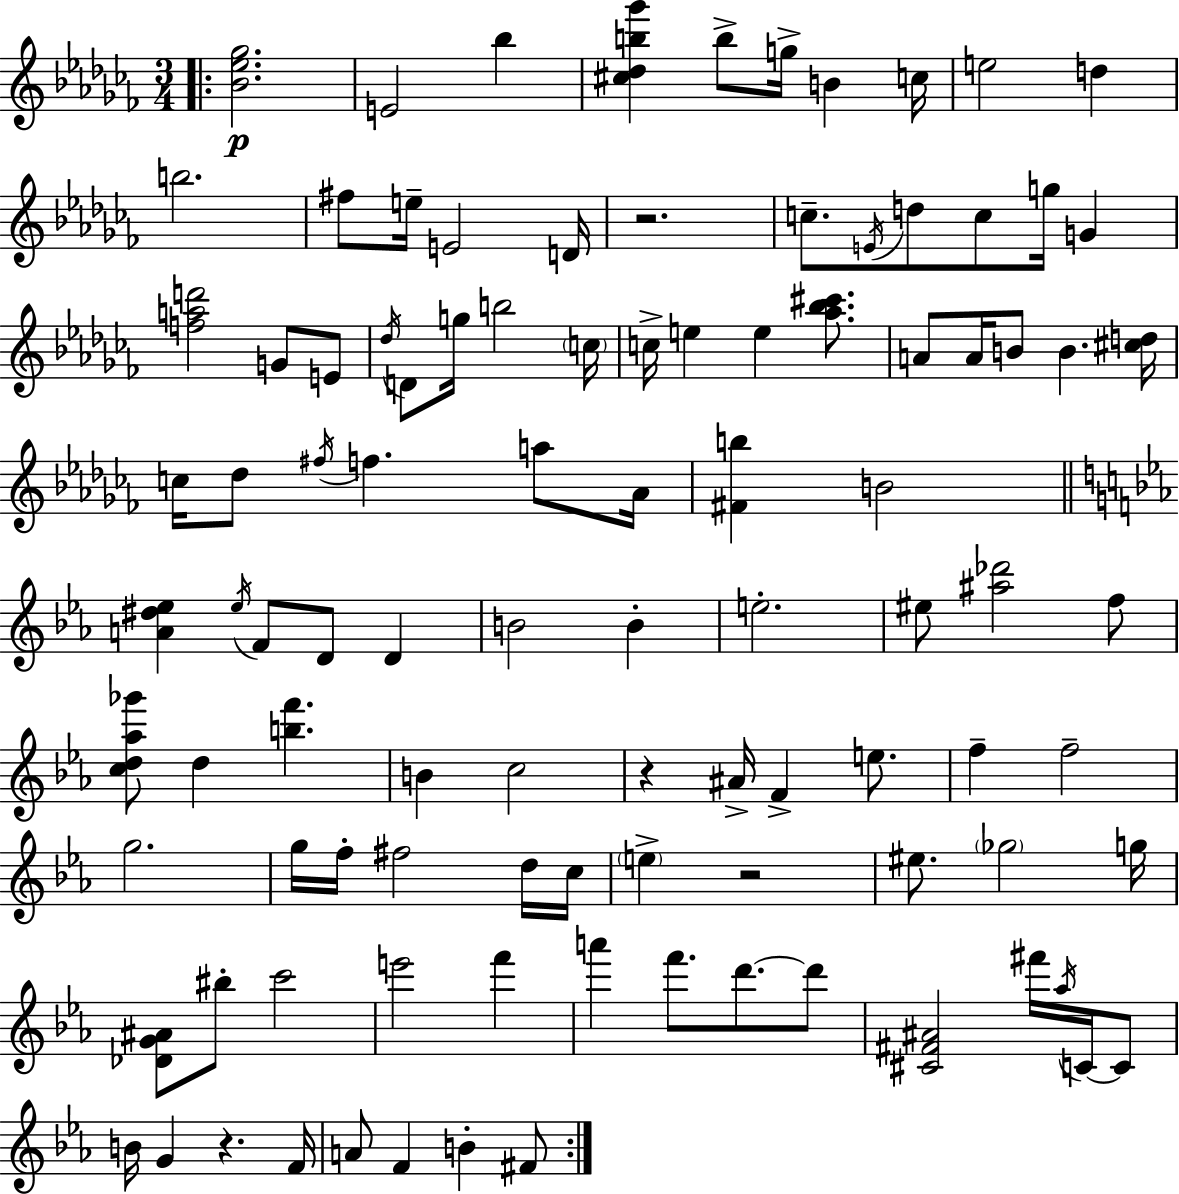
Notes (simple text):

[Bb4,Eb5,Gb5]/h. E4/h Bb5/q [C#5,Db5,B5,Gb6]/q B5/e G5/s B4/q C5/s E5/h D5/q B5/h. F#5/e E5/s E4/h D4/s R/h. C5/e. {E4/s} D5/e C5/e G5/s G4/q [F5,A5,D6]/h G4/e E4/e {Db5/s} D4/e G5/s B5/h C5/s C5/s E5/q E5/q [Ab5,Bb5,C#6]/e. A4/e A4/s B4/e B4/q. [C#5,D5]/s C5/s Db5/e {F#5/s} F5/q. A5/e Ab4/s [F#4,B5]/q B4/h [A4,D#5,Eb5]/q {Eb5/s} F4/e D4/e D4/q B4/h B4/q E5/h. E#5/e [A#5,Db6]/h F5/e [C5,D5,Ab5,Gb6]/e D5/q [B5,F6]/q. B4/q C5/h R/q A#4/s F4/q E5/e. F5/q F5/h G5/h. G5/s F5/s F#5/h D5/s C5/s E5/q R/h E#5/e. Gb5/h G5/s [Db4,G4,A#4]/e B#5/e C6/h E6/h F6/q A6/q F6/e. D6/e. D6/e [C#4,F#4,A#4]/h F#6/s {Ab5/s} C4/s C4/e B4/s G4/q R/q. F4/s A4/e F4/q B4/q F#4/e